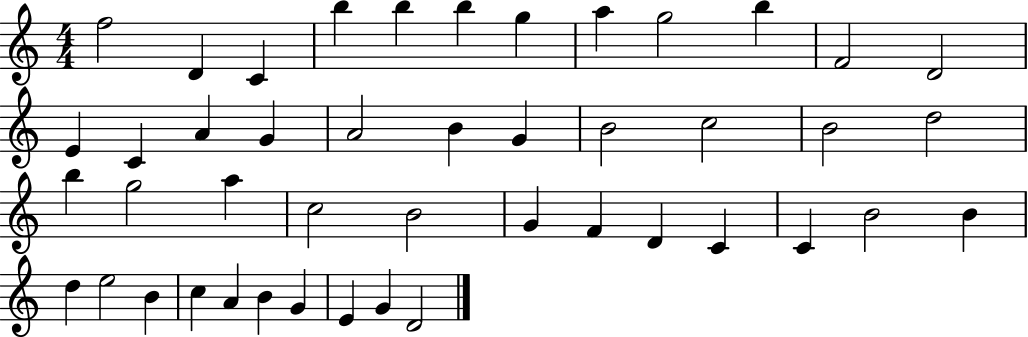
X:1
T:
M:4/4
L:1/8
K:C
f4 D2 C2 | b2 b2 b2 g2 | a2 g4 b2 | F4 D4 |
E2 C2 A2 G2 | A4 B2 G2 | B4 c4 | B4 d4 |
b2 g4 a2 | c4 B4 | G2 F2 D2 C2 | C2 B4 B2 |
d2 e4 B2 | c2 A2 B2 G2 | E2 G2 D4 |]